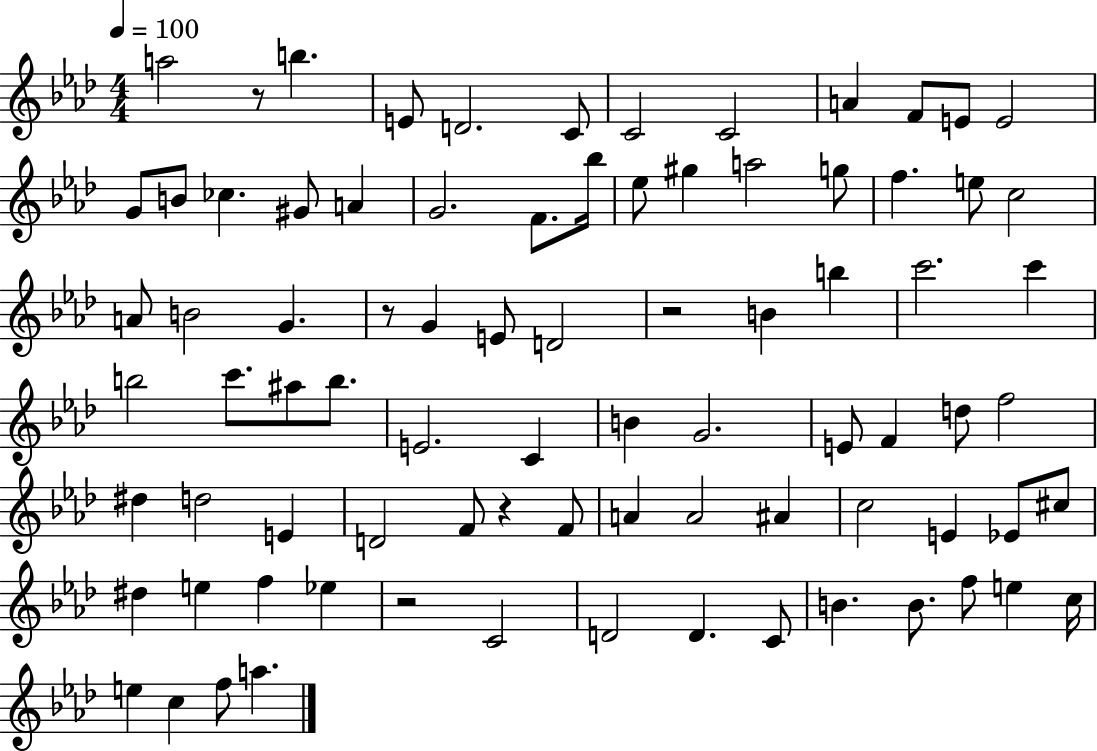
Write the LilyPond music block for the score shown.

{
  \clef treble
  \numericTimeSignature
  \time 4/4
  \key aes \major
  \tempo 4 = 100
  a''2 r8 b''4. | e'8 d'2. c'8 | c'2 c'2 | a'4 f'8 e'8 e'2 | \break g'8 b'8 ces''4. gis'8 a'4 | g'2. f'8. bes''16 | ees''8 gis''4 a''2 g''8 | f''4. e''8 c''2 | \break a'8 b'2 g'4. | r8 g'4 e'8 d'2 | r2 b'4 b''4 | c'''2. c'''4 | \break b''2 c'''8. ais''8 b''8. | e'2. c'4 | b'4 g'2. | e'8 f'4 d''8 f''2 | \break dis''4 d''2 e'4 | d'2 f'8 r4 f'8 | a'4 a'2 ais'4 | c''2 e'4 ees'8 cis''8 | \break dis''4 e''4 f''4 ees''4 | r2 c'2 | d'2 d'4. c'8 | b'4. b'8. f''8 e''4 c''16 | \break e''4 c''4 f''8 a''4. | \bar "|."
}